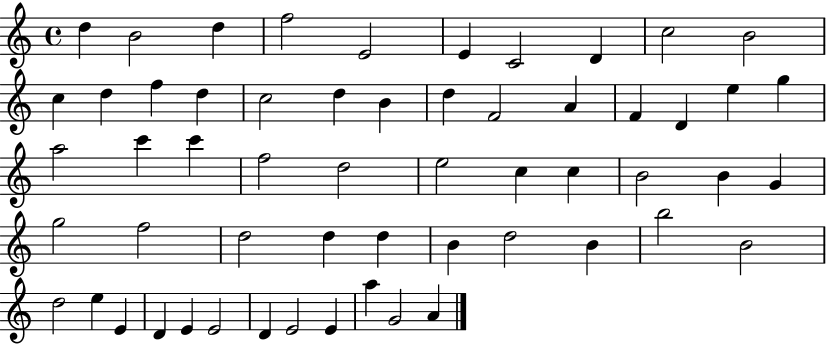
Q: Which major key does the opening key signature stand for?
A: C major